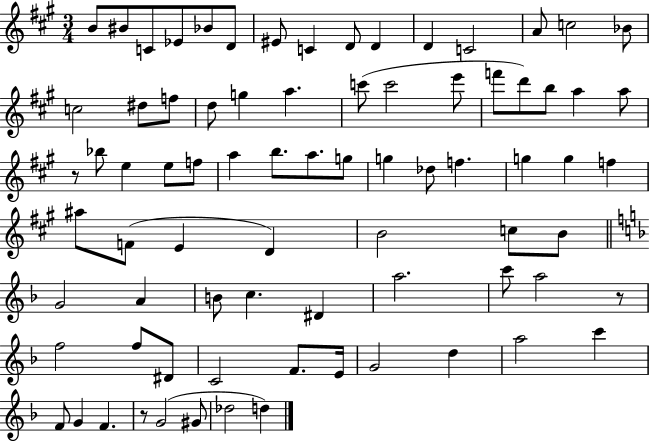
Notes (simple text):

B4/e B#4/e C4/e Eb4/e Bb4/e D4/e E#4/e C4/q D4/e D4/q D4/q C4/h A4/e C5/h Bb4/e C5/h D#5/e F5/e D5/e G5/q A5/q. C6/e C6/h E6/e F6/e D6/e B5/e A5/q A5/e R/e Bb5/e E5/q E5/e F5/e A5/q B5/e. A5/e. G5/e G5/q Db5/e F5/q. G5/q G5/q F5/q A#5/e F4/e E4/q D4/q B4/h C5/e B4/e G4/h A4/q B4/e C5/q. D#4/q A5/h. C6/e A5/h R/e F5/h F5/e D#4/e C4/h F4/e. E4/s G4/h D5/q A5/h C6/q F4/e G4/q F4/q. R/e G4/h G#4/e Db5/h D5/q